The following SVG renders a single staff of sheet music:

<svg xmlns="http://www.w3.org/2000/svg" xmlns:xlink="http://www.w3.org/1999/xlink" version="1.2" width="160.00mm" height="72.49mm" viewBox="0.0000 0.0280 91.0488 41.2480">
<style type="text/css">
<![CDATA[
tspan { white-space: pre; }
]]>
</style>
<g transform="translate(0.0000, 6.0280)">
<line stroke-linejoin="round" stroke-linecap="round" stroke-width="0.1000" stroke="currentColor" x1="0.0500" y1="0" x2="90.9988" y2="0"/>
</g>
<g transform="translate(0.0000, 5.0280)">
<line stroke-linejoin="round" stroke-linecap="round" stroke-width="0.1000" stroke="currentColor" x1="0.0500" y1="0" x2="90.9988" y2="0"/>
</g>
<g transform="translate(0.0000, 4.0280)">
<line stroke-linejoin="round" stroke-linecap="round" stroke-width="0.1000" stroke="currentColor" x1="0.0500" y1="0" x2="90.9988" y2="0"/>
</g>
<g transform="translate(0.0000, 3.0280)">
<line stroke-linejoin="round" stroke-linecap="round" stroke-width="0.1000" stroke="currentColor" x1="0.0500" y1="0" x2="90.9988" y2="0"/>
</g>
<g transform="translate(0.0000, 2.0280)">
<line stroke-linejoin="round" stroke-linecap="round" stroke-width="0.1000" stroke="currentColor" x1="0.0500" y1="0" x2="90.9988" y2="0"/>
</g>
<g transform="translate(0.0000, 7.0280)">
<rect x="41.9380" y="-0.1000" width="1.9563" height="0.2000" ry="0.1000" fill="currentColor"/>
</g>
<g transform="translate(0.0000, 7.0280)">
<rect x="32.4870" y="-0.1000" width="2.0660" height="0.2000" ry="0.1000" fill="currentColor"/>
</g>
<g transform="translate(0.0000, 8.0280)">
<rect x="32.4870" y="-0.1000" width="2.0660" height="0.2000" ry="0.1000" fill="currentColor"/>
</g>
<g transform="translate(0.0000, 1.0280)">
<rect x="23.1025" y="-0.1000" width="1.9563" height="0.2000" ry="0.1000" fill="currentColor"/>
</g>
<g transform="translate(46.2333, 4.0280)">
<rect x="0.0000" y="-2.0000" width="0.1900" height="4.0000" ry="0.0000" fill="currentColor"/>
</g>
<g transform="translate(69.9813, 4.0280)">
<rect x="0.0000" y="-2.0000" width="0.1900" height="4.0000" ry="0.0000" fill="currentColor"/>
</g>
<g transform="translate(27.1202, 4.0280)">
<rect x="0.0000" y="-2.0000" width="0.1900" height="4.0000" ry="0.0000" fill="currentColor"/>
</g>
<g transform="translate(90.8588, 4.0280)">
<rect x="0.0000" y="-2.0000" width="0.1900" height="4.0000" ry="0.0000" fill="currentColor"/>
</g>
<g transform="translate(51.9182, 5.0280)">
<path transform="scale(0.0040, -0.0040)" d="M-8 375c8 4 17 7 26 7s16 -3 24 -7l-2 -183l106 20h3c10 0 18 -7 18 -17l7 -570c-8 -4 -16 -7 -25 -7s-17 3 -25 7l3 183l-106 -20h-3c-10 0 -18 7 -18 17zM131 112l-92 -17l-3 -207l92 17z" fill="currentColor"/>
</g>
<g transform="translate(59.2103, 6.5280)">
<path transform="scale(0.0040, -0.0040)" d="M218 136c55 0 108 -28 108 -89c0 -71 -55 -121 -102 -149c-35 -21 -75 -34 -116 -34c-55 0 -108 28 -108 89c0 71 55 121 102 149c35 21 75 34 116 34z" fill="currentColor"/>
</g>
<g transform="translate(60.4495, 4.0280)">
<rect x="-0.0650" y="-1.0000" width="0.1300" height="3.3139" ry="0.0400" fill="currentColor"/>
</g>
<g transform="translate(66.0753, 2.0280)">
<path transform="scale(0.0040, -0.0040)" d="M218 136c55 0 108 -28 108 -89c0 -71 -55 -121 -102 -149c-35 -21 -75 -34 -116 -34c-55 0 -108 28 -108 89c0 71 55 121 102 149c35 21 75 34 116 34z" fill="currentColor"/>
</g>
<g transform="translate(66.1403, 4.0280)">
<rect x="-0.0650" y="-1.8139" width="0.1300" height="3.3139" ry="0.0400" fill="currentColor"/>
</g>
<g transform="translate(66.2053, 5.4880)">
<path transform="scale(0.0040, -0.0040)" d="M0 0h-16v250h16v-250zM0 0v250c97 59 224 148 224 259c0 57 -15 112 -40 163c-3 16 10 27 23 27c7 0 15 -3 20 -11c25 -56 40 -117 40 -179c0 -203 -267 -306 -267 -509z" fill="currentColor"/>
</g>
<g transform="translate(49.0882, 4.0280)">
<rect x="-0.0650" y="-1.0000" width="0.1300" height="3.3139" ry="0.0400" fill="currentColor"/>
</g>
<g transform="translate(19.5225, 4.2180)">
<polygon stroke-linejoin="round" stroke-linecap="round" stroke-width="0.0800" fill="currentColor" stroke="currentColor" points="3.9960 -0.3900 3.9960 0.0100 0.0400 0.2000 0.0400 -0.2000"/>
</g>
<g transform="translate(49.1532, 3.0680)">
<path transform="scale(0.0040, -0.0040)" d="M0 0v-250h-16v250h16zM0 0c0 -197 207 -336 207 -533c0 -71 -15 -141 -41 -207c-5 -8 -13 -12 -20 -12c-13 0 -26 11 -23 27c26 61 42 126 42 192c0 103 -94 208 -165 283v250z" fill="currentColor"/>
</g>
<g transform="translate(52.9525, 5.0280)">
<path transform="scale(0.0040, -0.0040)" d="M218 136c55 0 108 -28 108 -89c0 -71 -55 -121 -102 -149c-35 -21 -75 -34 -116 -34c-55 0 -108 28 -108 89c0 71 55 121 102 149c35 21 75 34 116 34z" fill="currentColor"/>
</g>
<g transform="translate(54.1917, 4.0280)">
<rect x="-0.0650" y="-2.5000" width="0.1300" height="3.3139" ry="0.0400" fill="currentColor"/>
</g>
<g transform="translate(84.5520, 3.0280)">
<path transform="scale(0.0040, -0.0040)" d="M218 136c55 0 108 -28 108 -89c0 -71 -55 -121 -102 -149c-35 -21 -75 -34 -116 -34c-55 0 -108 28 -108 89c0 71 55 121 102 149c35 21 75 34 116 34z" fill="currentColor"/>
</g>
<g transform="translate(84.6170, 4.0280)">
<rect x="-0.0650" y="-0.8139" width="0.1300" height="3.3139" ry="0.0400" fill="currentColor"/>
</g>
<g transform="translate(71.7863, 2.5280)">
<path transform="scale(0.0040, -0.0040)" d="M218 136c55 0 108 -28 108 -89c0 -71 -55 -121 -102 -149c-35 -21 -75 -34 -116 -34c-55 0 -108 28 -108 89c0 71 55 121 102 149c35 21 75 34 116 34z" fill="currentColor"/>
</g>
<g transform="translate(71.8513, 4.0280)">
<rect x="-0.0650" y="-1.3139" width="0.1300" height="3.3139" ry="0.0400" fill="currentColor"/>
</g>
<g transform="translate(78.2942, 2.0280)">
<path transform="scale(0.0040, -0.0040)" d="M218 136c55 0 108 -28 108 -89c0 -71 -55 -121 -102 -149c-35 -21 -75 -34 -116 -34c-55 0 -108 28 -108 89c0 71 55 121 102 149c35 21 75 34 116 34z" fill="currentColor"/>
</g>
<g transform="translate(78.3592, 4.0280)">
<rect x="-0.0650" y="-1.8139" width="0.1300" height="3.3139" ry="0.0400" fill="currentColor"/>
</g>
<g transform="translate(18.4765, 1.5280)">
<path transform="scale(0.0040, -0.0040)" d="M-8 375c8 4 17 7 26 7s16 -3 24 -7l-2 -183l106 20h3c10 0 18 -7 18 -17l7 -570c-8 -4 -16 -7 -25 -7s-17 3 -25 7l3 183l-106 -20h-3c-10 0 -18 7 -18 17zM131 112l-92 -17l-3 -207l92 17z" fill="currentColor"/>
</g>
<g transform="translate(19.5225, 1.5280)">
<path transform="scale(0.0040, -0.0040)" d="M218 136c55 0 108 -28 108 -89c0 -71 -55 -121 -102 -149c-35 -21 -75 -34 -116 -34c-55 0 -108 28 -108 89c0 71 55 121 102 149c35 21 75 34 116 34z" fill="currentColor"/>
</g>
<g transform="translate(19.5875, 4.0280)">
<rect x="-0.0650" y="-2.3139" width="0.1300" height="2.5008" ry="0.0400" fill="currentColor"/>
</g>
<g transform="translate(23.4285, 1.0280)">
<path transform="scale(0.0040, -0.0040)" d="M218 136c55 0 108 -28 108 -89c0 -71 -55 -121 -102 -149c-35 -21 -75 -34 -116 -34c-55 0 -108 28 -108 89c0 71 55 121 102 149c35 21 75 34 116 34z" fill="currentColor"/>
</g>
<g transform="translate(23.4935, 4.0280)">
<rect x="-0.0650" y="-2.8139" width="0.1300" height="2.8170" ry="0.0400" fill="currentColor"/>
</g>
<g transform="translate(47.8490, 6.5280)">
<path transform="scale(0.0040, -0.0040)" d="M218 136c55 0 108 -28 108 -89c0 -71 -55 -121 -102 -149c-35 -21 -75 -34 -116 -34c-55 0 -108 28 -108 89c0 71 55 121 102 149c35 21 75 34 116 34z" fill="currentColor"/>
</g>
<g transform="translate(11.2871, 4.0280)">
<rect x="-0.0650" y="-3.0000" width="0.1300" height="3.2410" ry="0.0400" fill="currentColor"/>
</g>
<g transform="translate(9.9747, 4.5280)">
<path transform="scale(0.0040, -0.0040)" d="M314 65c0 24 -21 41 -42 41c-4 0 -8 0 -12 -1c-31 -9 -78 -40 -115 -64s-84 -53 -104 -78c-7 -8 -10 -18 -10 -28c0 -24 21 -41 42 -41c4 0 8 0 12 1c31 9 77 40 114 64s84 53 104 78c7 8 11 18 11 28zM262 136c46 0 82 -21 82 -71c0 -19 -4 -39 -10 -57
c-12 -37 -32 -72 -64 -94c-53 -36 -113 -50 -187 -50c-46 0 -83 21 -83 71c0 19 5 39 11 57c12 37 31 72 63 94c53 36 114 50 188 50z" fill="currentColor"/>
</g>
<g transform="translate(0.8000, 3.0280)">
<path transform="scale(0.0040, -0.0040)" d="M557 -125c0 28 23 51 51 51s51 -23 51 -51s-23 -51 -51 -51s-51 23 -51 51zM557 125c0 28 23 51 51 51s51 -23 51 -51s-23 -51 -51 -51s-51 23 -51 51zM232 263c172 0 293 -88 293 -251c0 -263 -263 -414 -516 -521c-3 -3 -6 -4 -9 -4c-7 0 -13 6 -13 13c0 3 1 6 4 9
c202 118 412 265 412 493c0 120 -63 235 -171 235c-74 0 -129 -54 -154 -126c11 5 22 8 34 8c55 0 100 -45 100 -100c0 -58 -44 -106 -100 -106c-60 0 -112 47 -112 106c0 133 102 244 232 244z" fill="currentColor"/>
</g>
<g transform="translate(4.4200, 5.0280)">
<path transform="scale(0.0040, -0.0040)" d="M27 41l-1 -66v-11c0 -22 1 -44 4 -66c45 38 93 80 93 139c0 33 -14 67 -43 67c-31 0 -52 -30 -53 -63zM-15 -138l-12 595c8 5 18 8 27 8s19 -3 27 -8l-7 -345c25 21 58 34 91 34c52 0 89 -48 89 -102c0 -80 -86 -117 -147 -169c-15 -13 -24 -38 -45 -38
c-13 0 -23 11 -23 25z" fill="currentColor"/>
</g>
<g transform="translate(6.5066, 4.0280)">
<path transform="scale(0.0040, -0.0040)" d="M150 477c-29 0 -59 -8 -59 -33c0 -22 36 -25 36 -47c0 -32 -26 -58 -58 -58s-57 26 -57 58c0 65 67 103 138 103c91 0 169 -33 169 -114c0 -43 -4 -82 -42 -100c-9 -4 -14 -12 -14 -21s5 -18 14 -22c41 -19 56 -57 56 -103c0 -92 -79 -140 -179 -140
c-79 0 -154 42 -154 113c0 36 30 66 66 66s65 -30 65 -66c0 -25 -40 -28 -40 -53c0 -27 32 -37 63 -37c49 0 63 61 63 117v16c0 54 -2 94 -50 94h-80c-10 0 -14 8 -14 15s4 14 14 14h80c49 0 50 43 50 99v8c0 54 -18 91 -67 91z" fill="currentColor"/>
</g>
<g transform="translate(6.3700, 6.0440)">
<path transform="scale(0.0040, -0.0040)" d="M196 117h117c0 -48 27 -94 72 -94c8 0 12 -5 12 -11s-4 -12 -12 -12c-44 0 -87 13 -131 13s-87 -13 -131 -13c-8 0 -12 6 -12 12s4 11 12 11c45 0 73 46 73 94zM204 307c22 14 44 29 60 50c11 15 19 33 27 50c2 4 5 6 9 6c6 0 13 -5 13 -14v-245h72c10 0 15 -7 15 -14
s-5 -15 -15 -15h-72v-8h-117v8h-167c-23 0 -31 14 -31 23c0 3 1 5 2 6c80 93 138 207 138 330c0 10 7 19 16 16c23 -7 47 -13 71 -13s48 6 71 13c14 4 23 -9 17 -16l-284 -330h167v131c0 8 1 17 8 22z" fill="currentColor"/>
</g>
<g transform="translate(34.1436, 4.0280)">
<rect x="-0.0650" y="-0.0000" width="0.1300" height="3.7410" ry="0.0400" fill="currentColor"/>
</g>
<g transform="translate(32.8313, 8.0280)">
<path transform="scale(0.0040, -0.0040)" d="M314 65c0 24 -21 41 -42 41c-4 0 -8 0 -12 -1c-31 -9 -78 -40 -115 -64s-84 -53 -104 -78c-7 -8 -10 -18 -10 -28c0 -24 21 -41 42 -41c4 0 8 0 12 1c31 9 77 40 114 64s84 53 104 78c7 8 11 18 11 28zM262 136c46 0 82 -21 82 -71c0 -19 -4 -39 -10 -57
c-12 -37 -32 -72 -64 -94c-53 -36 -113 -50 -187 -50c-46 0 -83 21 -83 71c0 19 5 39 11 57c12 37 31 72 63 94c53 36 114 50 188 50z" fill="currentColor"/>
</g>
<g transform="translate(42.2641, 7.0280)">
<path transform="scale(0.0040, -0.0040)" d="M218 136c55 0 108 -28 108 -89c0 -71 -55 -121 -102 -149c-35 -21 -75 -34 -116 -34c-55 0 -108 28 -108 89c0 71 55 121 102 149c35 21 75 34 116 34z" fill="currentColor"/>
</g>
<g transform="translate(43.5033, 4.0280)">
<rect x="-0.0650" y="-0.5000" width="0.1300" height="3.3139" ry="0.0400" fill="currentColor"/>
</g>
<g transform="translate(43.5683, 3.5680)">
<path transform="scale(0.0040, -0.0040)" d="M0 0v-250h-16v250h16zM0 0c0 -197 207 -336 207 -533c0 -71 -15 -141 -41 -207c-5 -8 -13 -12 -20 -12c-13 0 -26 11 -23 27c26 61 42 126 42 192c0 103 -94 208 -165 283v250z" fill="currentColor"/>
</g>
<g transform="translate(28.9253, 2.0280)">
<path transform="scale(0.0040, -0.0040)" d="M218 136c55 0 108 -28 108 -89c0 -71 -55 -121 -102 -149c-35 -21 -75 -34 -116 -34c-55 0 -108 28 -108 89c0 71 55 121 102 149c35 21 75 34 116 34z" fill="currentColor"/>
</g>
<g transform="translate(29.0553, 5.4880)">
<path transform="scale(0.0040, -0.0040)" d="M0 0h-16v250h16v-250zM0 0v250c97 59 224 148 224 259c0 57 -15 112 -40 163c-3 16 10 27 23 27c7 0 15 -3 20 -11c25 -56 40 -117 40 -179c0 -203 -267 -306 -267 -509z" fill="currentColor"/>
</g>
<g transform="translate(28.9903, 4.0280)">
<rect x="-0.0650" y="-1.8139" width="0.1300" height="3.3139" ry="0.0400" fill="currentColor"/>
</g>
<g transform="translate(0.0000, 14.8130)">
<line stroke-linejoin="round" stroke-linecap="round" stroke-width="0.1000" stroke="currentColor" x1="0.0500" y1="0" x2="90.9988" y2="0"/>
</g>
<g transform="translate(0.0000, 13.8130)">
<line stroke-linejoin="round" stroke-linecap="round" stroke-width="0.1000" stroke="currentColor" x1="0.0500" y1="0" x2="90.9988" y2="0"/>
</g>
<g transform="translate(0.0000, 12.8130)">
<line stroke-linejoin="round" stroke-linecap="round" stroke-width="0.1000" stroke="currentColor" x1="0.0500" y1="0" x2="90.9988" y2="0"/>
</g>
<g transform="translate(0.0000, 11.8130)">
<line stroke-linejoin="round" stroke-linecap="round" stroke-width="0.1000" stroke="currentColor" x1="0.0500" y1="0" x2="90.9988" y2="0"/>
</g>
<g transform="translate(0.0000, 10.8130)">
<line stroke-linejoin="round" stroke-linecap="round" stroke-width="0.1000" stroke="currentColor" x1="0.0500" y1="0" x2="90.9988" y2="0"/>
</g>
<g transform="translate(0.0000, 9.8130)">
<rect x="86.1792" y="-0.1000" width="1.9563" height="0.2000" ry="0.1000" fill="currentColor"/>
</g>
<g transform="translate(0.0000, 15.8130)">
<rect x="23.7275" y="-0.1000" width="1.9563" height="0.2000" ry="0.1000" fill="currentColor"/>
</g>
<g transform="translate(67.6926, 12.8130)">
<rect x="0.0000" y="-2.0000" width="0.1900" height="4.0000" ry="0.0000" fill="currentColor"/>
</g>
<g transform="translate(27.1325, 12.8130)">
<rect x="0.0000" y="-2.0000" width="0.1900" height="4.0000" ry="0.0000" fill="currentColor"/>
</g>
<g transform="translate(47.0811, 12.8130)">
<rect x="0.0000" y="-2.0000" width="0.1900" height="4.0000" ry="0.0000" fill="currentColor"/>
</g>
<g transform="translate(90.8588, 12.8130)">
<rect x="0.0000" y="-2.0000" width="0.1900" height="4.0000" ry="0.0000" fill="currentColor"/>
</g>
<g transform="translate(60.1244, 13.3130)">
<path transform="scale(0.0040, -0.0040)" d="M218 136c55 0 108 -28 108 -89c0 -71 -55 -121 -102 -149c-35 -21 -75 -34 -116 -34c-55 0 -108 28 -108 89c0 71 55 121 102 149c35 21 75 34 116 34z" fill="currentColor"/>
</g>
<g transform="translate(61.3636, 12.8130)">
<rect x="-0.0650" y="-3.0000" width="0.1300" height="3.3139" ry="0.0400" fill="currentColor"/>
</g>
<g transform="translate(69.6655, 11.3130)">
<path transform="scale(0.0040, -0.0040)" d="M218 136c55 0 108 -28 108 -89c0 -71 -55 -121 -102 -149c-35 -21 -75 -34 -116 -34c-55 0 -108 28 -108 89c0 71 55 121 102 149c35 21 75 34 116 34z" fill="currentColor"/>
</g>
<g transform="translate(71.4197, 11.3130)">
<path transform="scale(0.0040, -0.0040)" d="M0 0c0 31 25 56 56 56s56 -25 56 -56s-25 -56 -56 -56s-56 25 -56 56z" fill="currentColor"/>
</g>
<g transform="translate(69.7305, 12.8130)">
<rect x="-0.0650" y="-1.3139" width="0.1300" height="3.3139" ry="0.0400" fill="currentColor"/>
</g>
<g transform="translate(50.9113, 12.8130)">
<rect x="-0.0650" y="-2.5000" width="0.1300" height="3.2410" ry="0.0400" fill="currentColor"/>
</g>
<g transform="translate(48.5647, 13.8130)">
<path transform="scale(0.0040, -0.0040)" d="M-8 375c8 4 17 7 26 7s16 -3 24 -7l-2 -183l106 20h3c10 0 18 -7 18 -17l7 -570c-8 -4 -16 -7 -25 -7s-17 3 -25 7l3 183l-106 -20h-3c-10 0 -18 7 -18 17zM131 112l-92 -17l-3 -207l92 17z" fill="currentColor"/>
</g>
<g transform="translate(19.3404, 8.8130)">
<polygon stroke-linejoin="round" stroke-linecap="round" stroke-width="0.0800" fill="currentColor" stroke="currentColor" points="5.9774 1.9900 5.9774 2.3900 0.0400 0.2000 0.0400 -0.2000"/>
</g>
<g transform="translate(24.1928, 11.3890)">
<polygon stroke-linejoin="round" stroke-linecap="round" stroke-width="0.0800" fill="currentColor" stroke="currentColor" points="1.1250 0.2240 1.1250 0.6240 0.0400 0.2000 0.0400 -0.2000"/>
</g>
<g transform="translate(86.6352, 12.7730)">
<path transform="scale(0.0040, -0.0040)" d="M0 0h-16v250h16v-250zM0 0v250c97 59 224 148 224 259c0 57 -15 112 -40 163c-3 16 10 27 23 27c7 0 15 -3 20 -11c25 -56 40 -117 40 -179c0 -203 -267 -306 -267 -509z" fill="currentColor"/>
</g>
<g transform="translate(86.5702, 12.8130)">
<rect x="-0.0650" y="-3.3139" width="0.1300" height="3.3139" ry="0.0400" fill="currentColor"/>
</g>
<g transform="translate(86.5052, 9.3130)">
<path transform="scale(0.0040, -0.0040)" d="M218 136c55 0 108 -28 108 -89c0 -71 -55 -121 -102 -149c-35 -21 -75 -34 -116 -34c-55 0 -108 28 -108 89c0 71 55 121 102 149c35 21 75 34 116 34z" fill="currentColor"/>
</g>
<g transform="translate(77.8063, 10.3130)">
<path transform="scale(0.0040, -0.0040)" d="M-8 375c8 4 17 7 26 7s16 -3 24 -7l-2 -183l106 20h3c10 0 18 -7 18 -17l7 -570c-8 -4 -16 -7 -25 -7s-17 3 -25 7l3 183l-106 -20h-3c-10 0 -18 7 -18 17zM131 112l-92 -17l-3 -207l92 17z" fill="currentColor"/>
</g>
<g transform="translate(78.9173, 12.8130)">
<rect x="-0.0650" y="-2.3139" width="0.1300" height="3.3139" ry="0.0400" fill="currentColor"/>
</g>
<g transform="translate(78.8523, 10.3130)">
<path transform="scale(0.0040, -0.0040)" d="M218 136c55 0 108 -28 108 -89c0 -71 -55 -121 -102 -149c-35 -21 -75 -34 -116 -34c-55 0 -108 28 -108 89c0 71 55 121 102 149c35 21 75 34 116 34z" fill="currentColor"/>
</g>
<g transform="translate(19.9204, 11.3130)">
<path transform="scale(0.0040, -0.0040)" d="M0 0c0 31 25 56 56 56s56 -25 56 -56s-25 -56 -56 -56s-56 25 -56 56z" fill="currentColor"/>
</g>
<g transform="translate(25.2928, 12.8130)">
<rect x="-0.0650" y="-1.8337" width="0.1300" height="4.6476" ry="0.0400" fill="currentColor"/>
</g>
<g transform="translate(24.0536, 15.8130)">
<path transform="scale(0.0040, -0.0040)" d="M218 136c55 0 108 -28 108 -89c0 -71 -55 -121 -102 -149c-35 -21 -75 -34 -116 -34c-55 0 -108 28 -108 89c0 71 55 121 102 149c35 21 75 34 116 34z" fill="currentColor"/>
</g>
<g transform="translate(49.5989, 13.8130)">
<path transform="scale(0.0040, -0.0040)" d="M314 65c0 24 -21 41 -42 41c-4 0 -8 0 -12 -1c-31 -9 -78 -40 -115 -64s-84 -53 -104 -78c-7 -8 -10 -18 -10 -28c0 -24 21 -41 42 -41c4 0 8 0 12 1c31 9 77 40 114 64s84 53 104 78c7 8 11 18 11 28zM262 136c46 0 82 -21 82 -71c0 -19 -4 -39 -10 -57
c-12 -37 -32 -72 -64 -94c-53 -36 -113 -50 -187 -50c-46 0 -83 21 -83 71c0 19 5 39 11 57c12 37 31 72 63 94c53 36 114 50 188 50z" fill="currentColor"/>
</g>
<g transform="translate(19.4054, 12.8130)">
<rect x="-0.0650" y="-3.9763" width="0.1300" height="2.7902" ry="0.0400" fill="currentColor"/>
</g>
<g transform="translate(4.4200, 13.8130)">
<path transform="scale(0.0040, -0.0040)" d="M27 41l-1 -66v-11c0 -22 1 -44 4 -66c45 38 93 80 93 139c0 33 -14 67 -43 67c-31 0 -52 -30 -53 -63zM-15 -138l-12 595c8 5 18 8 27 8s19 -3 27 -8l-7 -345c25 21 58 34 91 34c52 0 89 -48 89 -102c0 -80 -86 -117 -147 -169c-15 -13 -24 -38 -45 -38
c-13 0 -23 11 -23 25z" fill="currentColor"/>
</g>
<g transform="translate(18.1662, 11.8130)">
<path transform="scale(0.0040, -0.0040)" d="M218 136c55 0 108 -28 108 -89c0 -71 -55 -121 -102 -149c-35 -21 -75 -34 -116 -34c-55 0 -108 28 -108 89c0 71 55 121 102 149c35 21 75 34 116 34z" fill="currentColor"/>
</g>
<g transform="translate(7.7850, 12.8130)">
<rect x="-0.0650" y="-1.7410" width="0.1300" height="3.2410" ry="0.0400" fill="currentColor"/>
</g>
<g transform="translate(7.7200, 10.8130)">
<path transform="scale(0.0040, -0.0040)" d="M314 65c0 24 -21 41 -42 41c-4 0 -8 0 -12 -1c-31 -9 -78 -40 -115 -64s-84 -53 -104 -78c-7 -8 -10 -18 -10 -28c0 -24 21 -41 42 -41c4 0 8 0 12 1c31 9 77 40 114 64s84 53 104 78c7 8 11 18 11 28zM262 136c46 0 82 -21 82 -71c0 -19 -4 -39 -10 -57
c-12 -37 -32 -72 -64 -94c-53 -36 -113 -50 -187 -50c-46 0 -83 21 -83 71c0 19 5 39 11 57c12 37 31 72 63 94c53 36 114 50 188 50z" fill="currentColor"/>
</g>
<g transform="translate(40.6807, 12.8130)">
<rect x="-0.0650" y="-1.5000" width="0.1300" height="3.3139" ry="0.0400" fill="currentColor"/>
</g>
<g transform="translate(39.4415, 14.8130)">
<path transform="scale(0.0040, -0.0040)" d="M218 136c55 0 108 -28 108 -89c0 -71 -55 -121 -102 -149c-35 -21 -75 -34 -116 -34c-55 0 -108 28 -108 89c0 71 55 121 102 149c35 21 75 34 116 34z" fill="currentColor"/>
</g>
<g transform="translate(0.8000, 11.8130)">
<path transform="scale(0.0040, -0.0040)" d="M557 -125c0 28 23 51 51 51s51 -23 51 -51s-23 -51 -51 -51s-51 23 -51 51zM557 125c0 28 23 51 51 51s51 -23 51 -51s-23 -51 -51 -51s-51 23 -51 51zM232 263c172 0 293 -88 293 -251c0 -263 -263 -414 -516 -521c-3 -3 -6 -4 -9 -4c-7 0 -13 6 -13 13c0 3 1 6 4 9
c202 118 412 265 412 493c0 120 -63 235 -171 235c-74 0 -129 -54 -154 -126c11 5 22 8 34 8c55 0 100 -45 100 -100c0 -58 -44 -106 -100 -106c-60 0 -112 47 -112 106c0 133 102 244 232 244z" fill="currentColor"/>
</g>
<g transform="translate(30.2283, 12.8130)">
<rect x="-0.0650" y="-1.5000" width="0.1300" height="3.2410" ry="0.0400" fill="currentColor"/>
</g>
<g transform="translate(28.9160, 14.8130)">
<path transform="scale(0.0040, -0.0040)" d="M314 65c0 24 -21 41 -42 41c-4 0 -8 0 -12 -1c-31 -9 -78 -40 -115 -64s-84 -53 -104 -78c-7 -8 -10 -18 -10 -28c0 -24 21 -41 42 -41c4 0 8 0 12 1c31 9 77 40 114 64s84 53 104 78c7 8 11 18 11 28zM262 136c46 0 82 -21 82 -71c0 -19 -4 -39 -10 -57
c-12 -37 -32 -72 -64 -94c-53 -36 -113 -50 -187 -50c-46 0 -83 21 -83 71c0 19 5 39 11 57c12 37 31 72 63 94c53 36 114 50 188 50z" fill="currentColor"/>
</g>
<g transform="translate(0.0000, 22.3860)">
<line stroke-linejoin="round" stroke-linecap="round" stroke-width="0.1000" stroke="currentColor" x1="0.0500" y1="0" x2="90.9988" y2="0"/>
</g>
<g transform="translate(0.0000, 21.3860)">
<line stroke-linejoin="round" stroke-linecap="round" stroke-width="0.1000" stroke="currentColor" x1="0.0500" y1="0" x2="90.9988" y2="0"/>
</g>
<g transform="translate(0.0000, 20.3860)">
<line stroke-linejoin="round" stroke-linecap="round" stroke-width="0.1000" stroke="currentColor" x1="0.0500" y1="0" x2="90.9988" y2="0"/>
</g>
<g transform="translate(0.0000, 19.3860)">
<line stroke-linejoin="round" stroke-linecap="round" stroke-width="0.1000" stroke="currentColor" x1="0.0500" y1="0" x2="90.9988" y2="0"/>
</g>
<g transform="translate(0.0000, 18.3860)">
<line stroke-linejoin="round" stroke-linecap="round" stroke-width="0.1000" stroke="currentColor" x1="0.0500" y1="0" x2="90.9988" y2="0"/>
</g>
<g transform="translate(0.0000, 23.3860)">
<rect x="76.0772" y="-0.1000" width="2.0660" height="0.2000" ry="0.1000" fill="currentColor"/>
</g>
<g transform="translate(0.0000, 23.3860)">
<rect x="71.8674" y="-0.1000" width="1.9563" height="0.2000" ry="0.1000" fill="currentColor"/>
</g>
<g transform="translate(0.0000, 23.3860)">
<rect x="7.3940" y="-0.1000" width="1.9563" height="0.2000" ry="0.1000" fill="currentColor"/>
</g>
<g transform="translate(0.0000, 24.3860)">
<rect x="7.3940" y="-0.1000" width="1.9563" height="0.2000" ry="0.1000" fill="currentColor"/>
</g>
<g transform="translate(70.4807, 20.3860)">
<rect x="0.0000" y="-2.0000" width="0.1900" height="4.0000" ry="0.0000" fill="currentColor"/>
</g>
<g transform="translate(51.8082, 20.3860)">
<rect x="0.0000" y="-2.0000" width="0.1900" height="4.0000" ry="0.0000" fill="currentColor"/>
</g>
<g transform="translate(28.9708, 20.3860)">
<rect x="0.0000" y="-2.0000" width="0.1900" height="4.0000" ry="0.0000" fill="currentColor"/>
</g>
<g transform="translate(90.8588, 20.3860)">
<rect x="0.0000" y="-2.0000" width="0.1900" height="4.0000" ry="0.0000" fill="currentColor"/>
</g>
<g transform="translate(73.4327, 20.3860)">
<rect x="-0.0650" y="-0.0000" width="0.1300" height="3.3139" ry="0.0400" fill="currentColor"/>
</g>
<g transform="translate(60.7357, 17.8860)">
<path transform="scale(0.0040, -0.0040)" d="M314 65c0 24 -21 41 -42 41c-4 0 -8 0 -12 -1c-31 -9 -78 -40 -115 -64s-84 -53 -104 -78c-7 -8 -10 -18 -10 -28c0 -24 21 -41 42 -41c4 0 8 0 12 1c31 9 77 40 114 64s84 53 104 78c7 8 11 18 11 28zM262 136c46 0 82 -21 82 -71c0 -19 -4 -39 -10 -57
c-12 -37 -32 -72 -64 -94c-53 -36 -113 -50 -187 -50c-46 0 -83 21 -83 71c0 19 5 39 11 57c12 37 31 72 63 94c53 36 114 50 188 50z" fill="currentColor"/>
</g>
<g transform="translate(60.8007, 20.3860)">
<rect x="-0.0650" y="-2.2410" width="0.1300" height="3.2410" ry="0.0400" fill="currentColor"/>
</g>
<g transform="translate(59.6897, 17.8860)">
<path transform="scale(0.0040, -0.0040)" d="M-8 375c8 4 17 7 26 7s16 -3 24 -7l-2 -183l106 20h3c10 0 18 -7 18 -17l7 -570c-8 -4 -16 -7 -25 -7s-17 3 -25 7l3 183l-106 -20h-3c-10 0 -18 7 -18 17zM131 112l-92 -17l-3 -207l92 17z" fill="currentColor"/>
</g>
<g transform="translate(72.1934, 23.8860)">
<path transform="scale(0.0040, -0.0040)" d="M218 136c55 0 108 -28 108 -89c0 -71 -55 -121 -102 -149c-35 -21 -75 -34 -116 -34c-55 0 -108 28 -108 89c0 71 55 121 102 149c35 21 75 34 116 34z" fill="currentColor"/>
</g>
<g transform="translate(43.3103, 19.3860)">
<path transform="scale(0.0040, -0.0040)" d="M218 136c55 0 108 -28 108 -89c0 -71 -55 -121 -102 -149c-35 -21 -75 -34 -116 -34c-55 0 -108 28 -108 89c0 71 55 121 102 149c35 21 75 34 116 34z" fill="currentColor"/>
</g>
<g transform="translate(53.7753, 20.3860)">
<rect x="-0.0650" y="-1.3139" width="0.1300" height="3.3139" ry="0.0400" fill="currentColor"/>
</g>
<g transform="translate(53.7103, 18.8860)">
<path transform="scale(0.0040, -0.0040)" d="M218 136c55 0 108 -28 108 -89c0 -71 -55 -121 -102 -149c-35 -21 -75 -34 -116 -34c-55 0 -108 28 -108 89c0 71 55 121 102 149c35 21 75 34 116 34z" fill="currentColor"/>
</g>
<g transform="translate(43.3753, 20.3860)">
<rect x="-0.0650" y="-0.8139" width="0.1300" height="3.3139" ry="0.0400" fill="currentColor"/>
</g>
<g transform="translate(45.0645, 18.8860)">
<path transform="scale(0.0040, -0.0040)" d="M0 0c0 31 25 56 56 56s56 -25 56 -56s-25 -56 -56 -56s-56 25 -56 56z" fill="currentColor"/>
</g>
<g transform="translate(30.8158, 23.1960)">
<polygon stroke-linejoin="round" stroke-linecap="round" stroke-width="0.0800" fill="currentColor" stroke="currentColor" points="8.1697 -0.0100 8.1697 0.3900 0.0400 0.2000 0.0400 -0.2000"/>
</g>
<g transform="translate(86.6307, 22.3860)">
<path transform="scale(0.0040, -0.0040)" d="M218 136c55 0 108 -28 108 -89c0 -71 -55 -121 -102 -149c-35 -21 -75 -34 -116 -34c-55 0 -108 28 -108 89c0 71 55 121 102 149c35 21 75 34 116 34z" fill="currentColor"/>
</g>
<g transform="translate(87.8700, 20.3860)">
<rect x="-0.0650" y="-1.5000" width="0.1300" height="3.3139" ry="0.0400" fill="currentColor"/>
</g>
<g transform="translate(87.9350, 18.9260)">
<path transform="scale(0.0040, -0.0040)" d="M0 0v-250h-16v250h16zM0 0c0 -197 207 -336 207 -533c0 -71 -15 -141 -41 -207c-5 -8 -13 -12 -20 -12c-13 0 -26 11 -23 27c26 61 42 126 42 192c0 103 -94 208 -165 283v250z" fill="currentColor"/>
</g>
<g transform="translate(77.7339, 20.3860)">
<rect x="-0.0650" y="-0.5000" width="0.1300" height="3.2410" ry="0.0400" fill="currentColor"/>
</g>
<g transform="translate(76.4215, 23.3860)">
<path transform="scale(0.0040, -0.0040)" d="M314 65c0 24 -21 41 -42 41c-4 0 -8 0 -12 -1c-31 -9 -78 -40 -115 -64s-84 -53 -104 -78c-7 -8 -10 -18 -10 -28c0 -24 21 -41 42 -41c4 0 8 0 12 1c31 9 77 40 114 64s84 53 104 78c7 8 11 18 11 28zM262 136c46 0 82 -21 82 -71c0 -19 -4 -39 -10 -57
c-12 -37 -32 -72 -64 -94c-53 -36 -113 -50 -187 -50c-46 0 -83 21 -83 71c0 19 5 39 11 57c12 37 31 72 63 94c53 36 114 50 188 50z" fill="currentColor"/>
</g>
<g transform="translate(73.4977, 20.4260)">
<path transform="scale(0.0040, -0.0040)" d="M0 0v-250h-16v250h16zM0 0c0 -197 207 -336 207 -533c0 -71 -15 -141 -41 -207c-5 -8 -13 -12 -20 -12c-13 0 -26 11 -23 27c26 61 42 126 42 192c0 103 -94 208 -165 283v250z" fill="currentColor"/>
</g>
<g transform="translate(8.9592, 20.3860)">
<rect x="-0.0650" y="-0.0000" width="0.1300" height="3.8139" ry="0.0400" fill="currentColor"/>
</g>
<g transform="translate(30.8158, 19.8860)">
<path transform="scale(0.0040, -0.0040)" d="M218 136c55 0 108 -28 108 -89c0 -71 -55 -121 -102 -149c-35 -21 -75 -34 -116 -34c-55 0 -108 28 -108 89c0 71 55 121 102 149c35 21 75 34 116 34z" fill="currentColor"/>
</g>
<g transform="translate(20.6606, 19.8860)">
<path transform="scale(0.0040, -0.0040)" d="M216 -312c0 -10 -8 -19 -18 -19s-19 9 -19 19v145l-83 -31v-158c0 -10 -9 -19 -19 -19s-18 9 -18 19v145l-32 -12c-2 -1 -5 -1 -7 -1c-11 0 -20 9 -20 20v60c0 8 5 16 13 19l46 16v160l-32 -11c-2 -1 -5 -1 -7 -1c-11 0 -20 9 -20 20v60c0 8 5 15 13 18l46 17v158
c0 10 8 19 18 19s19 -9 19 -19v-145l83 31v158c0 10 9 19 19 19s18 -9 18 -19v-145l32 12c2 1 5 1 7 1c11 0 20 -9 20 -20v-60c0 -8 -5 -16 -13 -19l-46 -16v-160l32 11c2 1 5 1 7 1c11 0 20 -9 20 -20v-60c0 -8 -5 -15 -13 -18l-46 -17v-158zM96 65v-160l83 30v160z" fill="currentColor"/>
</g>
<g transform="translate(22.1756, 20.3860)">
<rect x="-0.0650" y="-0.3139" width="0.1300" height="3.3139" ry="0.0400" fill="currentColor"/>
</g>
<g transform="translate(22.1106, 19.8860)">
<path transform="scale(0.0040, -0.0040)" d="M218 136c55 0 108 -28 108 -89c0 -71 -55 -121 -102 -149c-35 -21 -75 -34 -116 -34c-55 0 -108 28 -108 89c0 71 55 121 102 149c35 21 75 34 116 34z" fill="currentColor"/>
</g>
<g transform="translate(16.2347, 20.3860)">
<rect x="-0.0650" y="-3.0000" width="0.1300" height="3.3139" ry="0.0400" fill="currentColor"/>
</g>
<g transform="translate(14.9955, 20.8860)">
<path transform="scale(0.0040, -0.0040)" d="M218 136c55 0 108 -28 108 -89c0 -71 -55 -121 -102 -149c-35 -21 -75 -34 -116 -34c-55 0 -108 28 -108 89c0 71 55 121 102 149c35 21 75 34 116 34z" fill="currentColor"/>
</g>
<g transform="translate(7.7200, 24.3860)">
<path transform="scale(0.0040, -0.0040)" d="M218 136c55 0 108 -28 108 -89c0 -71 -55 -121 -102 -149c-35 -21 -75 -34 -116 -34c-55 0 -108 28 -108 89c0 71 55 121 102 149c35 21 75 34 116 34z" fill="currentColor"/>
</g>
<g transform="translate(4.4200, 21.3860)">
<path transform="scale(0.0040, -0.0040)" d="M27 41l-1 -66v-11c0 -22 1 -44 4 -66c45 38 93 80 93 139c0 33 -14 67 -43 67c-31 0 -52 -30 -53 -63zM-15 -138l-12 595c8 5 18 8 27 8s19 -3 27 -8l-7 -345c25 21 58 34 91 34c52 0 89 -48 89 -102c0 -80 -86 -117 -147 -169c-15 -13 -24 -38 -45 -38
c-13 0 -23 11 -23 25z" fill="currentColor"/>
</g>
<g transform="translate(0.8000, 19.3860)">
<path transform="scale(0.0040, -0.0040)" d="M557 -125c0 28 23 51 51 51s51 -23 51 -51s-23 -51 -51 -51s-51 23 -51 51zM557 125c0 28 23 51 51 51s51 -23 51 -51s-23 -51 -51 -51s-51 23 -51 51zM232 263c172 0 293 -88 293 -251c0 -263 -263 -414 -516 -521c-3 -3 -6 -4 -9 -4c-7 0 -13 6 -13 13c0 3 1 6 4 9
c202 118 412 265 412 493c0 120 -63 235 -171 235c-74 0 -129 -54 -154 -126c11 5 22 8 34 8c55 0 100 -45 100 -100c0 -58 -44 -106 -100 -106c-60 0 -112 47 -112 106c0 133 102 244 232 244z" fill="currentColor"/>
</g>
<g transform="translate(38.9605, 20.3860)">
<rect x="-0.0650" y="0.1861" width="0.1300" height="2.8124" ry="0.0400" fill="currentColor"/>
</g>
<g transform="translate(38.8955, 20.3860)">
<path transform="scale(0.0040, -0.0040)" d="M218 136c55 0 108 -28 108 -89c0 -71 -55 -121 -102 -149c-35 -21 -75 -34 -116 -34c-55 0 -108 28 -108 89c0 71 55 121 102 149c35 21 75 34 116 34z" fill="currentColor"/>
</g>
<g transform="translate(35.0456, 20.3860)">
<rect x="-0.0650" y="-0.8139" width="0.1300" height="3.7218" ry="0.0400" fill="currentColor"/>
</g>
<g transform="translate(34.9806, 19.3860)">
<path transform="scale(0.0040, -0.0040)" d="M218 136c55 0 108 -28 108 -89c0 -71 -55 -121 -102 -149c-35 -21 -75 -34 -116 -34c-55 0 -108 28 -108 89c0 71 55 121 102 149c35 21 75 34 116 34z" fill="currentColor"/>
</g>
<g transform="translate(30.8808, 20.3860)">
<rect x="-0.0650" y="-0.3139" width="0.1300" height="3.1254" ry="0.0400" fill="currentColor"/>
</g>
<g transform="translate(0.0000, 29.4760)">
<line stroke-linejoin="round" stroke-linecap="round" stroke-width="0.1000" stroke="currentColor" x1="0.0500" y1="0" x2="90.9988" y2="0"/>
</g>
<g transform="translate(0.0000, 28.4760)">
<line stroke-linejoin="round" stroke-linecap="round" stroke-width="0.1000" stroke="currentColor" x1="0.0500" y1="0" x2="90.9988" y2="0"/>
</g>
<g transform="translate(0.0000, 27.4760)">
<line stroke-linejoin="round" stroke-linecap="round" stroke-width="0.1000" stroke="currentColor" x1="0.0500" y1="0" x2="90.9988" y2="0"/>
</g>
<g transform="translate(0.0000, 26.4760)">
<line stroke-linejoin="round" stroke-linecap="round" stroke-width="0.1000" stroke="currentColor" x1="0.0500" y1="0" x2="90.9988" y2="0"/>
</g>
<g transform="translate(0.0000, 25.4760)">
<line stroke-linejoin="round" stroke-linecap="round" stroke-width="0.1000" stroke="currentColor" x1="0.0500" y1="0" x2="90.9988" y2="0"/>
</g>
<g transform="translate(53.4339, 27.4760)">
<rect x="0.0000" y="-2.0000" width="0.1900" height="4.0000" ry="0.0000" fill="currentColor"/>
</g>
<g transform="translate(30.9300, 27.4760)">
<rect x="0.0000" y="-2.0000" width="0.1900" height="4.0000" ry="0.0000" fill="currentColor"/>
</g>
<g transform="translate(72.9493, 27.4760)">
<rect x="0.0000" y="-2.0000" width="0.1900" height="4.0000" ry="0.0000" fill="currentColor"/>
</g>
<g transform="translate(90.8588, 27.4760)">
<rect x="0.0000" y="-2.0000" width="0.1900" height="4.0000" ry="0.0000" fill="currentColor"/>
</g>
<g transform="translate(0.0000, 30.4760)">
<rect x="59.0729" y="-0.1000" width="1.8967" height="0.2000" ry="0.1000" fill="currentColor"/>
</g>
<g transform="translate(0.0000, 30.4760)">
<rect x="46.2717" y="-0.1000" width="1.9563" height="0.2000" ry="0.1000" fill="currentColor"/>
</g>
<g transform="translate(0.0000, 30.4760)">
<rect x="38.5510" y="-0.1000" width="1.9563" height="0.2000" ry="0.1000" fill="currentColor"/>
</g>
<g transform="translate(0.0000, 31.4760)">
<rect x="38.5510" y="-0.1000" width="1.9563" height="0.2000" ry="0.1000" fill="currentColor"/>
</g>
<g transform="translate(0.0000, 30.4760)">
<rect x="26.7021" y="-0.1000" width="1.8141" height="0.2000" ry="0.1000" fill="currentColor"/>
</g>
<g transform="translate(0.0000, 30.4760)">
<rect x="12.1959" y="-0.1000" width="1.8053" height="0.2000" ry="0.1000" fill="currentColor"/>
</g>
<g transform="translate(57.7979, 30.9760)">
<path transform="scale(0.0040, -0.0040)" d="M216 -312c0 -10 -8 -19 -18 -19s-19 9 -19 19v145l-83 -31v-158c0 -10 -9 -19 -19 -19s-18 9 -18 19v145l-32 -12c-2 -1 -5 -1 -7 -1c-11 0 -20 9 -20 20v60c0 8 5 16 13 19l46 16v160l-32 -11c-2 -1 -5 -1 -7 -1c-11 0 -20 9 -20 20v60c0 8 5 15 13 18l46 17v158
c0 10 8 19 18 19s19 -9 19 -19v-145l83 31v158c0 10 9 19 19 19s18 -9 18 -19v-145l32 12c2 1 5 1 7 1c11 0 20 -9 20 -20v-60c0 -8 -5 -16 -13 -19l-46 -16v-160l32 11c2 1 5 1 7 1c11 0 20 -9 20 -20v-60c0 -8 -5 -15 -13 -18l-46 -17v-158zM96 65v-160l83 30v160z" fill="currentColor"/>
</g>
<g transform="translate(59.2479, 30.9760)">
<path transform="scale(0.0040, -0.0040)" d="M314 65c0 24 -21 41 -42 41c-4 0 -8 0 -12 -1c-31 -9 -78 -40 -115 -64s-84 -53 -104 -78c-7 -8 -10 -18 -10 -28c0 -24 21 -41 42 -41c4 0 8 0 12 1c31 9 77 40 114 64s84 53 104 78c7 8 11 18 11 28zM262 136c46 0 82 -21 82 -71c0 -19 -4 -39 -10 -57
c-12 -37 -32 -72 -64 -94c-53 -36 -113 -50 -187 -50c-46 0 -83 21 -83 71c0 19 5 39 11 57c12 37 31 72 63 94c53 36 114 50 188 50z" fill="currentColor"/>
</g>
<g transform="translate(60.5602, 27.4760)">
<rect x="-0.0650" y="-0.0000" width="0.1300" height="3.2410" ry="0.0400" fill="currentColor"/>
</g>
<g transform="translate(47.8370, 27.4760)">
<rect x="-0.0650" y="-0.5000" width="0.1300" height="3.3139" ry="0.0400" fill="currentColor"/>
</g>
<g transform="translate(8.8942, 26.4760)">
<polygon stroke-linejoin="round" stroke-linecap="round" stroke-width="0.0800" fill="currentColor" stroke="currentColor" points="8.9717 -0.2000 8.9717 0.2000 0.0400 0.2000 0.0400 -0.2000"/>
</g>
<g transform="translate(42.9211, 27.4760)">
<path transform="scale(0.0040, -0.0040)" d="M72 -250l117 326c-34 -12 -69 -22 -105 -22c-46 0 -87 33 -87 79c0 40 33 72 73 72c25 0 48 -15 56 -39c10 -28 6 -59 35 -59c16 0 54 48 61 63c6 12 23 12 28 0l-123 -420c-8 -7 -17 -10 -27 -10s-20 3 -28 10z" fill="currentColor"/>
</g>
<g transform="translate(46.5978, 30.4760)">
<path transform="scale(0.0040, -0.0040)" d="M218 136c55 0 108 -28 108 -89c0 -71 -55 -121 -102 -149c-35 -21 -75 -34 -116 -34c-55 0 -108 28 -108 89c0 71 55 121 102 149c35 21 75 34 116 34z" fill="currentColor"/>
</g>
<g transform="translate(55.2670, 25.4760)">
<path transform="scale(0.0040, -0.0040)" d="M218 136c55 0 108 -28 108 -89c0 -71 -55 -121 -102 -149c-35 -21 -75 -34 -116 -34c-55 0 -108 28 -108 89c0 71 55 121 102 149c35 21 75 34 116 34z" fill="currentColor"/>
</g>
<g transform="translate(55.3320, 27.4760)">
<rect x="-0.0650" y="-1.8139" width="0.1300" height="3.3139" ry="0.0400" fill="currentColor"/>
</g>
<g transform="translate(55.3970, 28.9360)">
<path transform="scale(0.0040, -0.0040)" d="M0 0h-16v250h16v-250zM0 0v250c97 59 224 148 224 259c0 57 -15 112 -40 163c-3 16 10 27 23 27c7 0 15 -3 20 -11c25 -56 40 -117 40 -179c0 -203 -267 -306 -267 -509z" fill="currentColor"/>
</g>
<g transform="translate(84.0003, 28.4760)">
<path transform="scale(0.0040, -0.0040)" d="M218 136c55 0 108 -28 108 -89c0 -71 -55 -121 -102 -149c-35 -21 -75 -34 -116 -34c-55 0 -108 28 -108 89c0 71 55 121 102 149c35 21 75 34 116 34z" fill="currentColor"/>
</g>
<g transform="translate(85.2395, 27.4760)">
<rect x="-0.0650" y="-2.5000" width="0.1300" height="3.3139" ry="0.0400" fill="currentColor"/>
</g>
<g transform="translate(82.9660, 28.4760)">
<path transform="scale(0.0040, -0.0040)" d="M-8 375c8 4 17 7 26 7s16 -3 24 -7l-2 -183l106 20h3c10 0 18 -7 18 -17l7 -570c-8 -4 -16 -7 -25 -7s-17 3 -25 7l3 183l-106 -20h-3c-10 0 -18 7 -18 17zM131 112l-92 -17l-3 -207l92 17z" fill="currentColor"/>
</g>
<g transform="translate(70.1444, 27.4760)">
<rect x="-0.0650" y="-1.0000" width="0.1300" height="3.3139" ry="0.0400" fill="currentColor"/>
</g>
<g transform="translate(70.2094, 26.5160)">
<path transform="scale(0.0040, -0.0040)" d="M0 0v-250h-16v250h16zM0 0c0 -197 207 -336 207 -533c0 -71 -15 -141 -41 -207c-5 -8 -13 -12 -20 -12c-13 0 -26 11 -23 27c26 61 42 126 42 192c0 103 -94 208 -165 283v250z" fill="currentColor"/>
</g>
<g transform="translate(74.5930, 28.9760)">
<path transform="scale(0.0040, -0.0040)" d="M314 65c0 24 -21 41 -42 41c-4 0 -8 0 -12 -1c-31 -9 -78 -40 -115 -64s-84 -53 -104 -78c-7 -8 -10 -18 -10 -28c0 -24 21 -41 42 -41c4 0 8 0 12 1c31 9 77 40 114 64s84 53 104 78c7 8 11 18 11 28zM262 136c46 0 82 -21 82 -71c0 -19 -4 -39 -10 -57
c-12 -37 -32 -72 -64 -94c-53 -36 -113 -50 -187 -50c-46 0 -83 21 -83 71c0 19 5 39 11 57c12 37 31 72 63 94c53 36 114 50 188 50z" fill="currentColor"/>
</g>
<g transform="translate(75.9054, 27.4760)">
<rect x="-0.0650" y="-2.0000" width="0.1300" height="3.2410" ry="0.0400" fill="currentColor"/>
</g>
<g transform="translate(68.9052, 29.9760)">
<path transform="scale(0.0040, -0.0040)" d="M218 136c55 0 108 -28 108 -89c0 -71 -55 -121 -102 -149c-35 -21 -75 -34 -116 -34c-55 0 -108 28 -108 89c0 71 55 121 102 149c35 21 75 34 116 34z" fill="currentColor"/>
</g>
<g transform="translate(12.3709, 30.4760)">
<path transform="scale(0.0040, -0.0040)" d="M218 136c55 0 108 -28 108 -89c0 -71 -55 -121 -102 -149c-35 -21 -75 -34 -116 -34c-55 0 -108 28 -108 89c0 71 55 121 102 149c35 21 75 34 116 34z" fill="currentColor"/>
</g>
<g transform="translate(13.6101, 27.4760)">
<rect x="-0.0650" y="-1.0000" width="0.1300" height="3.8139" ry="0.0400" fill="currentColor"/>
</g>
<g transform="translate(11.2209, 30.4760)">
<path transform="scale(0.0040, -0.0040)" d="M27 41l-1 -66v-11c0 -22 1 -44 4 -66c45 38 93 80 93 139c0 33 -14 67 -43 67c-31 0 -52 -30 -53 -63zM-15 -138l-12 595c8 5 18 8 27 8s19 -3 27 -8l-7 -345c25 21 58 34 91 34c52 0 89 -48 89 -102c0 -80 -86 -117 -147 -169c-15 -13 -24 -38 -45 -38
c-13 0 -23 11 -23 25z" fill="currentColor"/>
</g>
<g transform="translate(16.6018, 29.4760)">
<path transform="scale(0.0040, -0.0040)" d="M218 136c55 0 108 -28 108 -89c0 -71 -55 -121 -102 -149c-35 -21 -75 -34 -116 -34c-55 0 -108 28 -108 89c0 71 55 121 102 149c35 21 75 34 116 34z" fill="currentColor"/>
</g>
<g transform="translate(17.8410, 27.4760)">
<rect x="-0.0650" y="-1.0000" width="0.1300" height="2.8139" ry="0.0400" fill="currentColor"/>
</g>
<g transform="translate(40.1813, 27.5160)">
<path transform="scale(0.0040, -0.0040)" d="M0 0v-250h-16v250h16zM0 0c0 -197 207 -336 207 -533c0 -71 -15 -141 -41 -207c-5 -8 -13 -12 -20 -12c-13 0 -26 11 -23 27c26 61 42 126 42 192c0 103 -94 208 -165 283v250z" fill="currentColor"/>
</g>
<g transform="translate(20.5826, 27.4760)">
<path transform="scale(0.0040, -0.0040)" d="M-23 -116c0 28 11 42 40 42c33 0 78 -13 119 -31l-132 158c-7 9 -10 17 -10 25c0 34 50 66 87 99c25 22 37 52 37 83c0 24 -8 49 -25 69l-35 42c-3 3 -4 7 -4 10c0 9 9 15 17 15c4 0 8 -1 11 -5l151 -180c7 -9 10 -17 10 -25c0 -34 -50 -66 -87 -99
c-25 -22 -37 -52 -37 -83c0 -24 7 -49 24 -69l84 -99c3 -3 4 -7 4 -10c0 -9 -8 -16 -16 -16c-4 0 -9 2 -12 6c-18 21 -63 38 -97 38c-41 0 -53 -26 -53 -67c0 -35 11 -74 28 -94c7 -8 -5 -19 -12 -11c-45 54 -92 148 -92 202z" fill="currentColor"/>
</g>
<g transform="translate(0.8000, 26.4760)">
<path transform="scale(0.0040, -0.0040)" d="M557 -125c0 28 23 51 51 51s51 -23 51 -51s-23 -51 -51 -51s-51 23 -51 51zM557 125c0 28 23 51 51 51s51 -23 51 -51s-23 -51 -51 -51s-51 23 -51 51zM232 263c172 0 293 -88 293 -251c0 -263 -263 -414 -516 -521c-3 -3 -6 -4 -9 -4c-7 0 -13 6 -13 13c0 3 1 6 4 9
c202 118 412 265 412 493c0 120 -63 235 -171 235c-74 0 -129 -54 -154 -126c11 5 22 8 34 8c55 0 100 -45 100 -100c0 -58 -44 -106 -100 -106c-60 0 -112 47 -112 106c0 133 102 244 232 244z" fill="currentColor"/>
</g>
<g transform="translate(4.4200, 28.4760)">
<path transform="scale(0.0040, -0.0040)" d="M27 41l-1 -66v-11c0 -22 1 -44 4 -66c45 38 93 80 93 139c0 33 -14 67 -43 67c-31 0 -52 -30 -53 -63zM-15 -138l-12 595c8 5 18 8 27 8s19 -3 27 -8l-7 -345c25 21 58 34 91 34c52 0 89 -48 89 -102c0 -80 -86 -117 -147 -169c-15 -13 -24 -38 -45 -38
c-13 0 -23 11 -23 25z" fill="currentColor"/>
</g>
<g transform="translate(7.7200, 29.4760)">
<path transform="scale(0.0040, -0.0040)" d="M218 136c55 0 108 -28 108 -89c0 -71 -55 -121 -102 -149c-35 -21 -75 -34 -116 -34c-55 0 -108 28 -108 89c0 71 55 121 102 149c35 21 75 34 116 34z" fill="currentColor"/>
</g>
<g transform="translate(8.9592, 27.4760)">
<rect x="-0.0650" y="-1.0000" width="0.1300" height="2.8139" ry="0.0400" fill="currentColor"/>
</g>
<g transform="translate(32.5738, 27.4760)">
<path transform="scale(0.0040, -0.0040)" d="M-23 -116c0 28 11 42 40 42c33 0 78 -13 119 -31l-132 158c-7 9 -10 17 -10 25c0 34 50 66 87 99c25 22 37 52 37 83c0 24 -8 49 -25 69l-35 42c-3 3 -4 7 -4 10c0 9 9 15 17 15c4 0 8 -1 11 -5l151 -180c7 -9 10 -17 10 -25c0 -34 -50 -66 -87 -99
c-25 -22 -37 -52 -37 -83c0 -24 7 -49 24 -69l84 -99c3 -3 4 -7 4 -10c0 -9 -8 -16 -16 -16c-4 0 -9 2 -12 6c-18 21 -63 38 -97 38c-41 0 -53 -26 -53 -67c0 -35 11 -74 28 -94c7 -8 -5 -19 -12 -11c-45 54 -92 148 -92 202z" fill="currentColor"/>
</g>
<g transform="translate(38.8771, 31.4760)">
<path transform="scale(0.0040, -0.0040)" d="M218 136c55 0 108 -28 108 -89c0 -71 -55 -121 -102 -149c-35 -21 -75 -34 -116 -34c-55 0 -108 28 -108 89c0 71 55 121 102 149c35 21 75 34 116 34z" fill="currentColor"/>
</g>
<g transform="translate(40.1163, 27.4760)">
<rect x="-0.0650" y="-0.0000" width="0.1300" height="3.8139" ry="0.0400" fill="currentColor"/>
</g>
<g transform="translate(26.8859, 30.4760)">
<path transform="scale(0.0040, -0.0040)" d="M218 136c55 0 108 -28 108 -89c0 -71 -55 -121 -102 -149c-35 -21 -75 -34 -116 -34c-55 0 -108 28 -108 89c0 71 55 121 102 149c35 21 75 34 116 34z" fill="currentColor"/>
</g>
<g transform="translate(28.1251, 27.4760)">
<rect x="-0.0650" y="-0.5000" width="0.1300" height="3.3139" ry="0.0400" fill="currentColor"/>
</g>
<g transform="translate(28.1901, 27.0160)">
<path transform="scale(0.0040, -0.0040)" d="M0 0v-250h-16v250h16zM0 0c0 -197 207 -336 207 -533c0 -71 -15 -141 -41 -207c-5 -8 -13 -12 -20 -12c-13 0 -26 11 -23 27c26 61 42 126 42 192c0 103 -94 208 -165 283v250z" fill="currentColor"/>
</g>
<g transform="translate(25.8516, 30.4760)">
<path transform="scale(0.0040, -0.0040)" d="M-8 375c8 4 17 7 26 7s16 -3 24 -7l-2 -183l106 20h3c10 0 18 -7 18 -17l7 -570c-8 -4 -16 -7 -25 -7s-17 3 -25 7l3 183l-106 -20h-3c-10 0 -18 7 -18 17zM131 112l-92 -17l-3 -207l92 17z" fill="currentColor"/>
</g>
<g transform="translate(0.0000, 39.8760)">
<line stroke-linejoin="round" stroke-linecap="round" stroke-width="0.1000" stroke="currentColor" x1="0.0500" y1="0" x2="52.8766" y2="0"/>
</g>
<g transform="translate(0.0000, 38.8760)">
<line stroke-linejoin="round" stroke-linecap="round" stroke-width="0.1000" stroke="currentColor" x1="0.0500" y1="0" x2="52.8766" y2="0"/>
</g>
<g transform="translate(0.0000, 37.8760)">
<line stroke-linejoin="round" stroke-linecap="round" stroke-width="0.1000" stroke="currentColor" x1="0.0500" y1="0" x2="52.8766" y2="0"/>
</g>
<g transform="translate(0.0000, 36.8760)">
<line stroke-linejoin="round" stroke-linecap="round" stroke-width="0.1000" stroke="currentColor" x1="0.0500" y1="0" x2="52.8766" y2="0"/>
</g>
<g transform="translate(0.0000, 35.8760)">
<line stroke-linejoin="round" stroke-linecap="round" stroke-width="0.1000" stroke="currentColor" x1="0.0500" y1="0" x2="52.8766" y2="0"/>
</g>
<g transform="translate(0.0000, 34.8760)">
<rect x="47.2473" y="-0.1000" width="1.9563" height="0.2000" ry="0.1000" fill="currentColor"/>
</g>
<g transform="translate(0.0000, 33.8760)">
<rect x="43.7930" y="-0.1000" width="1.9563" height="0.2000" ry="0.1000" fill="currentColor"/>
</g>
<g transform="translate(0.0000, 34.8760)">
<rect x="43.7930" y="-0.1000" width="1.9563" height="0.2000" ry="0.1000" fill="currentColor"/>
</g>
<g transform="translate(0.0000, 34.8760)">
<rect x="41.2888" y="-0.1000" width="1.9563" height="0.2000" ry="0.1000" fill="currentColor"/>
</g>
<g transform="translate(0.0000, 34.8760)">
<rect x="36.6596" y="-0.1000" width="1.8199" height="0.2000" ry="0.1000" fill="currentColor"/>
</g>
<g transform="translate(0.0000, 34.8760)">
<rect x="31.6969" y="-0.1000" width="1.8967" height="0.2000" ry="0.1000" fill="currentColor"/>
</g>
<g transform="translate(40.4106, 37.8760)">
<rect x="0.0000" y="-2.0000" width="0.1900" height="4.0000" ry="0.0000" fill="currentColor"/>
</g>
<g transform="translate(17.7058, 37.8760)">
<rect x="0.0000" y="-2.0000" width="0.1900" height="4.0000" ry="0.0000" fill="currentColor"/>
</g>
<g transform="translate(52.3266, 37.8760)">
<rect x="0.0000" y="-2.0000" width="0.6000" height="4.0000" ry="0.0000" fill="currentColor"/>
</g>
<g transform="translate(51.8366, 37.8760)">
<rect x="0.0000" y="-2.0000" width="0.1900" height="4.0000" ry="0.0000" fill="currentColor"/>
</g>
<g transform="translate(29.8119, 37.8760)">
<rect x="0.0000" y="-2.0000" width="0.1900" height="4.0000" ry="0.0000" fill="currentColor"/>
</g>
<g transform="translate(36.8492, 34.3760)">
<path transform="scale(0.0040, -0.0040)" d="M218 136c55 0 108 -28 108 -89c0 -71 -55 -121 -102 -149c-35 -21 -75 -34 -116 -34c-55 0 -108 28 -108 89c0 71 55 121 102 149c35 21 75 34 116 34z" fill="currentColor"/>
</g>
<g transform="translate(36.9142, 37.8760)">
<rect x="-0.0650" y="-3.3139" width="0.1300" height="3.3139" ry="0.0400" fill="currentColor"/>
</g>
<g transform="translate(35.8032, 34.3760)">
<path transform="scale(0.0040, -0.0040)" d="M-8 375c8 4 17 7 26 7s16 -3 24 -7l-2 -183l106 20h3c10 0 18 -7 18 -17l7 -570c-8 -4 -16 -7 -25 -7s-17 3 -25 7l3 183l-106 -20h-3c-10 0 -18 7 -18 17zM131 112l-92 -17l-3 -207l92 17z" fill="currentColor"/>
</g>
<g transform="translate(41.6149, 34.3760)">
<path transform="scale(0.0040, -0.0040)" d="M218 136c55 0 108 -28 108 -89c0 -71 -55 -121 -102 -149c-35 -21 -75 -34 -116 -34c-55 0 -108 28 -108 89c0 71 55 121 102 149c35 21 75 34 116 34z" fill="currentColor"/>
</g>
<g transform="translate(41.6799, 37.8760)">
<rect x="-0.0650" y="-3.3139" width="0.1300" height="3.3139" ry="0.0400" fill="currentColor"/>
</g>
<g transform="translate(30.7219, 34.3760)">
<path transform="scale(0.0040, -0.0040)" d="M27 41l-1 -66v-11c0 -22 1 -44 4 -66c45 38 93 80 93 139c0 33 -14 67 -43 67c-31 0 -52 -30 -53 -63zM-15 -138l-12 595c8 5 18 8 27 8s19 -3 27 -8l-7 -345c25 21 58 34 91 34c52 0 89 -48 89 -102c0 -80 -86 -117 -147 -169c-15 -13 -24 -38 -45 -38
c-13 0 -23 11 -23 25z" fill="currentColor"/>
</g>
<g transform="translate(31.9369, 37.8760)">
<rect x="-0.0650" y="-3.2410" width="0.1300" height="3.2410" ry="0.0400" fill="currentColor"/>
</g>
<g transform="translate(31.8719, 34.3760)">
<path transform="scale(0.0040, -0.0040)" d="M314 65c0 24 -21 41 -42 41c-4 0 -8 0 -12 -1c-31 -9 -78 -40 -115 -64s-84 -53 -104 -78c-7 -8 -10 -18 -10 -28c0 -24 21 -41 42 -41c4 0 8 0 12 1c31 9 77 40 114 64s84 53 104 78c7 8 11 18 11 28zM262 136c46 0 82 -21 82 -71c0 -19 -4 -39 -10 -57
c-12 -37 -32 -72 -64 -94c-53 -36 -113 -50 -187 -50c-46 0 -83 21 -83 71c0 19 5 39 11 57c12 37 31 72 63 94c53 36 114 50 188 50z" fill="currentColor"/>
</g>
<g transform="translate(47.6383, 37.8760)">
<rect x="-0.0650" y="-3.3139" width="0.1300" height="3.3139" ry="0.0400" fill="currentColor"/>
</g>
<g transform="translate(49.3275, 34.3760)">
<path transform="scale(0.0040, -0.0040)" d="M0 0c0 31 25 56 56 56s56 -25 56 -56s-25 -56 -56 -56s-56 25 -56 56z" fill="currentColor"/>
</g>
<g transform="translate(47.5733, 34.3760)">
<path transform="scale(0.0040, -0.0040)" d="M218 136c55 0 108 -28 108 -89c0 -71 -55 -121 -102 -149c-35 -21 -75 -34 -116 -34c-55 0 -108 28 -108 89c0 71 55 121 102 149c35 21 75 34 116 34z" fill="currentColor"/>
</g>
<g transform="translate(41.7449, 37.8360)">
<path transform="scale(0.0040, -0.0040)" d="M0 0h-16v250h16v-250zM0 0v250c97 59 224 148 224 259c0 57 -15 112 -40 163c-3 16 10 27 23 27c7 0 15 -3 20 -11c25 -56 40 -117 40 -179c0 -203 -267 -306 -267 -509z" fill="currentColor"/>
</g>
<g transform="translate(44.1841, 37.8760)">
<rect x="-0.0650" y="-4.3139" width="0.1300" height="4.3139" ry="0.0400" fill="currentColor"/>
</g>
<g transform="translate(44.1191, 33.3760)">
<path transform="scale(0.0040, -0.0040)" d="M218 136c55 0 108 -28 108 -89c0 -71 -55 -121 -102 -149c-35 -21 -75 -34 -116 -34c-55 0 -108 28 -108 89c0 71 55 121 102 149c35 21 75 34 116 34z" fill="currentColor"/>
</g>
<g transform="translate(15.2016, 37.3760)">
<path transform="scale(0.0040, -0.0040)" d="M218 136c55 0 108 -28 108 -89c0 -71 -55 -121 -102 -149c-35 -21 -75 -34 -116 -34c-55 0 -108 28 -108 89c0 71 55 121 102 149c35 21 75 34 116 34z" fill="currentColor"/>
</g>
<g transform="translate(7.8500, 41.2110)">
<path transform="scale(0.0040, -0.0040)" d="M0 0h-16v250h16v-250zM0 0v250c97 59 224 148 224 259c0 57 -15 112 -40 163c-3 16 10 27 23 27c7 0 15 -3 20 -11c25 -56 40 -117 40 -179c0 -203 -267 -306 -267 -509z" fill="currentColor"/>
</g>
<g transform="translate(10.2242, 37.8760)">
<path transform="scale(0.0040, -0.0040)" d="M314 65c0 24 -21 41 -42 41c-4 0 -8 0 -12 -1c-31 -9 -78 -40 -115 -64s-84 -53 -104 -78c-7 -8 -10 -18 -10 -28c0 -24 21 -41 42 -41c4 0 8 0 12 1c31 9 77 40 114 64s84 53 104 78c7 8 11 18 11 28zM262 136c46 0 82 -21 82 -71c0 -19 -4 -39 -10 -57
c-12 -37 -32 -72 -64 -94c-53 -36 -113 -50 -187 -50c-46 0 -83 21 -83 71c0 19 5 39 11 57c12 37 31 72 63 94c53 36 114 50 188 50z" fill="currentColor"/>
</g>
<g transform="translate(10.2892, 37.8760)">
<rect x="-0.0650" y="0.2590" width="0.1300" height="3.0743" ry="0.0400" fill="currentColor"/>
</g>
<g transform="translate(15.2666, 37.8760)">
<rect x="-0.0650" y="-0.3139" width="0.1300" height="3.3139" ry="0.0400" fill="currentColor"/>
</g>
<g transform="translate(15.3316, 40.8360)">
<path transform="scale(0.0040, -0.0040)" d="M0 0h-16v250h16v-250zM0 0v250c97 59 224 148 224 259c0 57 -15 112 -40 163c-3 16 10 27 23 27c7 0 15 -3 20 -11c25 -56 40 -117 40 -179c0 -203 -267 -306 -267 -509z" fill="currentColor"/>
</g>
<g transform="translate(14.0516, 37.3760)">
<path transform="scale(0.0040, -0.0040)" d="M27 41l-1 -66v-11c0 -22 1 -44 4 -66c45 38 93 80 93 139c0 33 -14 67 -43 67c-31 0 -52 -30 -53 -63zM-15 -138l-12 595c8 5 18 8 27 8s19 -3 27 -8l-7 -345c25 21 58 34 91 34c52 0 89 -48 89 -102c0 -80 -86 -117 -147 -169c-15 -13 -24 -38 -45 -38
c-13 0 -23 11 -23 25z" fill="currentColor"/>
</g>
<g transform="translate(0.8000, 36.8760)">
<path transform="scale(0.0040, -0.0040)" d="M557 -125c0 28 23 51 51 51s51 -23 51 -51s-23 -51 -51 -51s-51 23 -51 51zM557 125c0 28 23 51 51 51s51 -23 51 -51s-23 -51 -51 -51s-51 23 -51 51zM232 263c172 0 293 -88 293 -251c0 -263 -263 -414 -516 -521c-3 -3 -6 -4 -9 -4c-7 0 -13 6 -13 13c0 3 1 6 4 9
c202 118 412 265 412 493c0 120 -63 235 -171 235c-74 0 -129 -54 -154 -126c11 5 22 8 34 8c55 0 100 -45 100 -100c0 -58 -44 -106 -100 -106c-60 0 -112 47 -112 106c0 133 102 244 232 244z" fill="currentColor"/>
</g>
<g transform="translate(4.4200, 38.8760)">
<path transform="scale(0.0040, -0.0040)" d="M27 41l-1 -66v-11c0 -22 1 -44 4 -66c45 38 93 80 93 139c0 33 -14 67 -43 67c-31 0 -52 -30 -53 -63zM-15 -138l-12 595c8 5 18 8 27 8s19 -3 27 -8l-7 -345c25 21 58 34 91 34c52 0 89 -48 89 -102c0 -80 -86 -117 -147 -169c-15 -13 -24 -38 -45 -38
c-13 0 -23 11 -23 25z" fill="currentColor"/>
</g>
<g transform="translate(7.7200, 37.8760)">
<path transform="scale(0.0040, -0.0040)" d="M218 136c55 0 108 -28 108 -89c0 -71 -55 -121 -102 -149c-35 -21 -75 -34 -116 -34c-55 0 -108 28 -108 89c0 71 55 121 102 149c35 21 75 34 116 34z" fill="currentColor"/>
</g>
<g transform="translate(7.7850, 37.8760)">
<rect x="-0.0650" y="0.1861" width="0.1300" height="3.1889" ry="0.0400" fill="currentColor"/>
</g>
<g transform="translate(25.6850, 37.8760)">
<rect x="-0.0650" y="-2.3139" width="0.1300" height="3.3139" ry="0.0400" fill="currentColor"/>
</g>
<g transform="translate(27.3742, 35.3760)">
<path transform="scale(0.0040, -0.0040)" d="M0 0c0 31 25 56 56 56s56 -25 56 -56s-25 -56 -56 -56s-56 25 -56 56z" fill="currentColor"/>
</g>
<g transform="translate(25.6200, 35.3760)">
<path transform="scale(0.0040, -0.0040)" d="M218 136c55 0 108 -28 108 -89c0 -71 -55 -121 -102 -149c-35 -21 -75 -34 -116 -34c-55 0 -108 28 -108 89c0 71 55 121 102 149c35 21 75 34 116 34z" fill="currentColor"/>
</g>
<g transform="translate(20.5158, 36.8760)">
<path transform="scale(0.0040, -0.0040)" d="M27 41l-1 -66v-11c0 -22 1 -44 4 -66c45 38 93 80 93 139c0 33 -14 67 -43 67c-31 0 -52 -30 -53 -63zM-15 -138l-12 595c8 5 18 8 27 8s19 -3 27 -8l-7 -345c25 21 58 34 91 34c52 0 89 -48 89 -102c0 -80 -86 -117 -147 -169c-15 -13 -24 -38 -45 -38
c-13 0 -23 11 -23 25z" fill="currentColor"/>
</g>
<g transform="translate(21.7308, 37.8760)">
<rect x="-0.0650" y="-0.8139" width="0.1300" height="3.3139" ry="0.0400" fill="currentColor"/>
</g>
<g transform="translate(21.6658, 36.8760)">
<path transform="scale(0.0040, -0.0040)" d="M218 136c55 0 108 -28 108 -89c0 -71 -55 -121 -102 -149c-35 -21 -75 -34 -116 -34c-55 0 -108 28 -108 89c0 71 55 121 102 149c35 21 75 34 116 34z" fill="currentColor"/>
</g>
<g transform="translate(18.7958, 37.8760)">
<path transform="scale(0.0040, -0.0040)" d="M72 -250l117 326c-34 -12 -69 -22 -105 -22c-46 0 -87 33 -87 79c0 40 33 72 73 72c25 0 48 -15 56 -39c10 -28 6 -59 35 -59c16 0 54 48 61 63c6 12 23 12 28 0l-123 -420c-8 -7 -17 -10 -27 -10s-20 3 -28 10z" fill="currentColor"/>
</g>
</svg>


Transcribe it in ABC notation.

X:1
T:
M:3/4
L:1/8
K:F clef=bass
C,4 =B, C | A, C,,4 E,, | F,, =B,,2 F,,2 A, | G,2 A,2 F,2 |
A,4 F,3/2 E,,/2 | G,,4 G,,2 | =B,,4 C,2 | G,3 =B,2 D |
C,,2 C,2 ^E,2 | E, F, D, F,3 | G,2 =B,4 | D,, E,,4 G,, |
G,, _E,, G,, z2 =E,, | z2 C,, z E,,2 | A, ^D,,4 F,, | A,,4 =B,,2 |
D, D,4 _E, | z _F,2 B,3 | _D4 =D2 | D F2 D3 |]